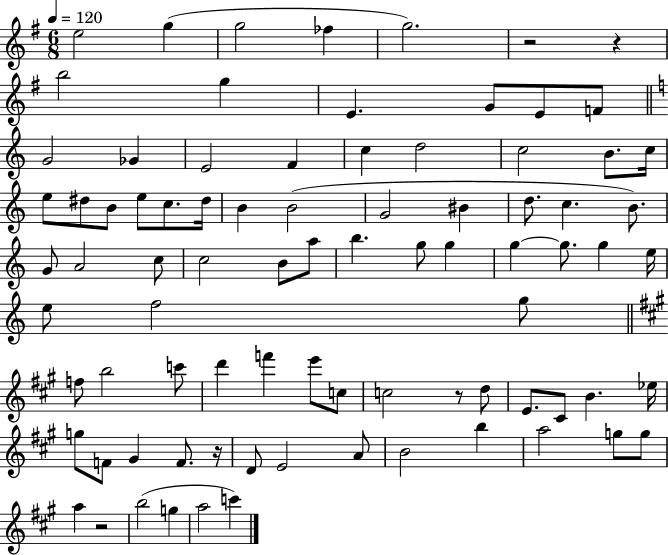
X:1
T:
M:6/8
L:1/8
Q:1/4=120
K:G
e4 (g2 | g4 _f2 | g6) | z4 z2 |
b4 g2 | E3 G E =F ||
K:Am
G4 _G2 | E4 F2 | c2 d4 | c4 B3/2 c/2 |
e ^d B e c3/2 ^d/2 | B2 (B4 | G4 ^B2 | d3/2 c3 B3/2) |
G A4 c | c4 B a | b3 g g2 | g2- g3/2 g2 e/2 |
e f4 g ||
K:A
=f b4 =c' | d'2 =f'2 e' =c | =c4 z d | E3/2 C B3 _e/2 |
=g =F ^G2 =F3/2 z/2 | D E4 A | B4 b2 | a4 =g =g |
a2 z4 | (b4 =g2 | a4 =c'2) |]